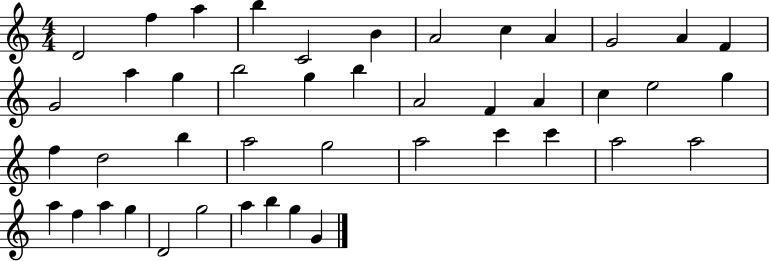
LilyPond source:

{
  \clef treble
  \numericTimeSignature
  \time 4/4
  \key c \major
  d'2 f''4 a''4 | b''4 c'2 b'4 | a'2 c''4 a'4 | g'2 a'4 f'4 | \break g'2 a''4 g''4 | b''2 g''4 b''4 | a'2 f'4 a'4 | c''4 e''2 g''4 | \break f''4 d''2 b''4 | a''2 g''2 | a''2 c'''4 c'''4 | a''2 a''2 | \break a''4 f''4 a''4 g''4 | d'2 g''2 | a''4 b''4 g''4 g'4 | \bar "|."
}